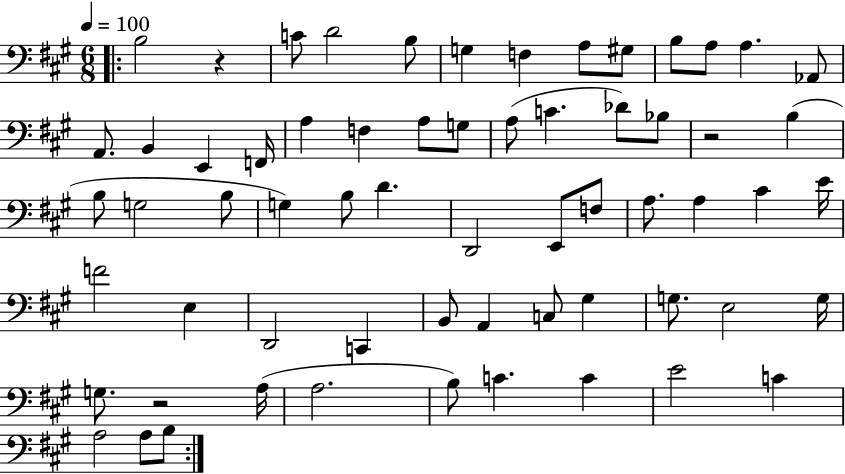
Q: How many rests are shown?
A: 3